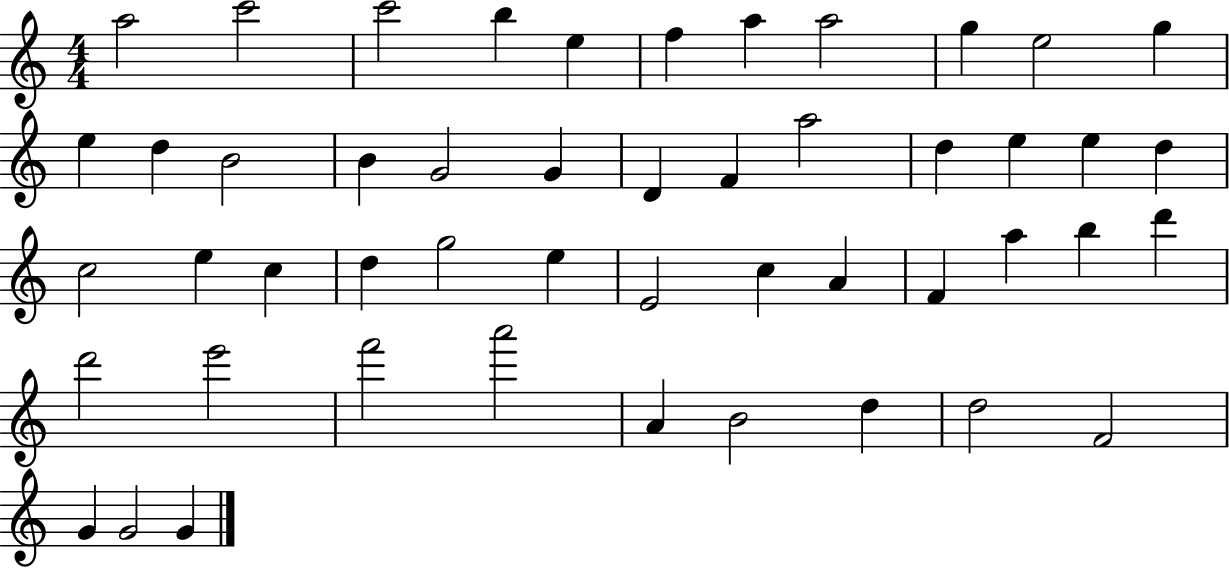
A5/h C6/h C6/h B5/q E5/q F5/q A5/q A5/h G5/q E5/h G5/q E5/q D5/q B4/h B4/q G4/h G4/q D4/q F4/q A5/h D5/q E5/q E5/q D5/q C5/h E5/q C5/q D5/q G5/h E5/q E4/h C5/q A4/q F4/q A5/q B5/q D6/q D6/h E6/h F6/h A6/h A4/q B4/h D5/q D5/h F4/h G4/q G4/h G4/q